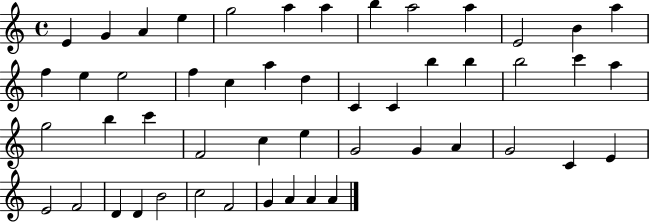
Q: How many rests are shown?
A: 0